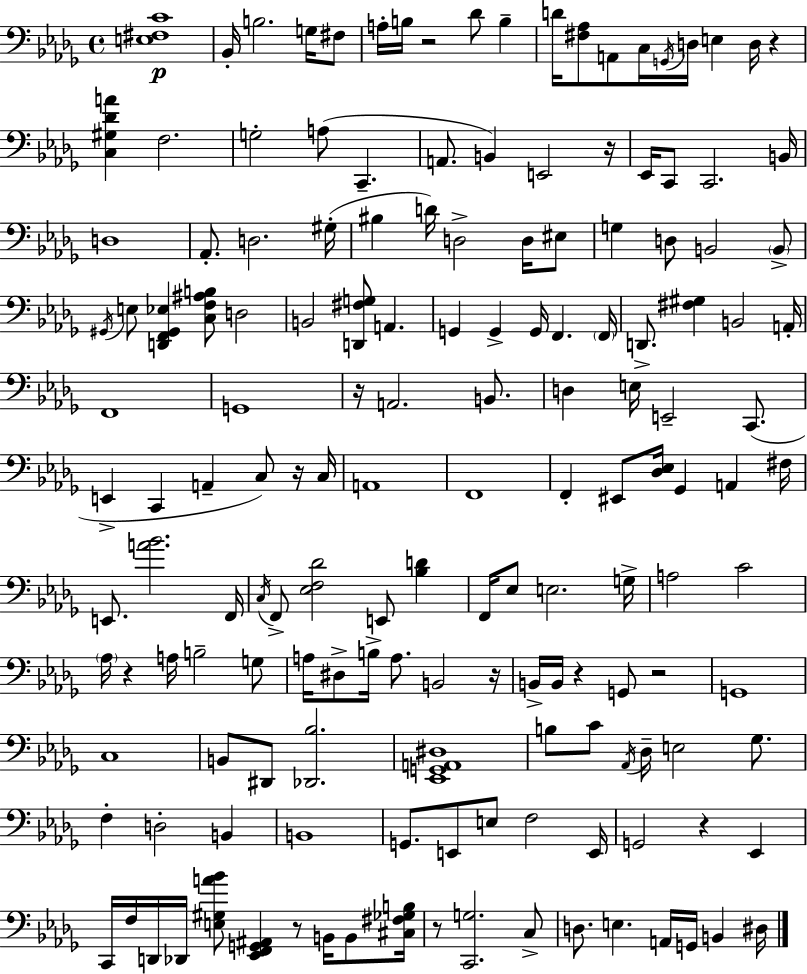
X:1
T:
M:C
L:1/8
K:Bbm clef=bass
!p![=E,^F,C]8 | .B,,/2 =B,6 =G,/2 ^F, | .=A,/2 =B,/2 z4 D !tenuto!=B,2 | =D/2 [^F,A,] =A,, C,/2 {/=G,,/2} =D,/2 =E,2 =D,/2 z2 |
[C,^G,D=A]2 F,6 | .=G,4 (=A, !tenuto!C,,3 | =A,,3/2 =B,,2) =E,,4 z/2 | E,,/2 C,, C,,6 =B,,/2 |
=D,8 | .A,,3/2 =D,6 (.^G,/2 | ^B,2 =D/2) !accent!=D,4 =D,/2 ^E, | =G,2 =D, =B,,4 !accent!=B,, |
{/^G,,/2} =E, [=D,,F,,^G,,_E,]2 [C,F,^A,=B,] =D,4 | =B,,4 [=D,,^F,=G,] =A,,3 | =G,,2 !accent!=G,,2 =G,,/2 F,,3 F,,/2 | !accent!=D,,3/2 [^F,^G,]2 =B,,4 .=A,,/2 |
F,,8 | =G,,8 | z/2 =A,,6 =B,,3/2 | =D,2 =E,/2 !tenuto!=E,,4 (C,,3/2 |
!accent!=E,,2 C,,2 !tenuto!=A,,2 C,) z/2 C,/2 | =A,,8 | F,,8 | .F,,2 ^E,, [D,_E,]/2 G,,2 =A,,2 ^F,/2 |
=E,,3/2 [=AB]6 F,,/2 | {/C,/2} !accent!F,, [E,F,D]4 =E,, [B,=D]2 | F,,/2 E, =E,6 !accent!=G,/2 | =A,4 C4 |
A,/2 z2 =A,/2 !tenuto!=B,4 =G, | =A,/2 !accent!^D, !accent!=B,/2 =A,3/2 =B,,4 z/2 | !accent!=B,,/2 =B,,/2 z2 =G,, z4 | =G,,8 |
C,8 | =B,, ^D,, [_D,,_B,]6 | [E,,=G,,=A,,^D,]8 | =B, C {/A,,/2} !tenuto!D,/2 =E,4 G,3/2 |
.F,2 .=D,4 =B,,2 | =B,,8 | =G,,3/2 =E,, =E, F,4 =E,,/2 | =G,,4 z2 E,,2 |
C,,/2 F,/2 =D,,/2 _D,,/2 [=E,^G,=AB] [_E,,F,,=G,,^A,,]2 z =B,,/2 =B,, [^C,^F,_G,=B,]/2 | z [C,,=G,]6 !accent!C, | =D,3/2 =E,3 =A,,/2 =G,,/2 =B,,2 ^D,/2 |]